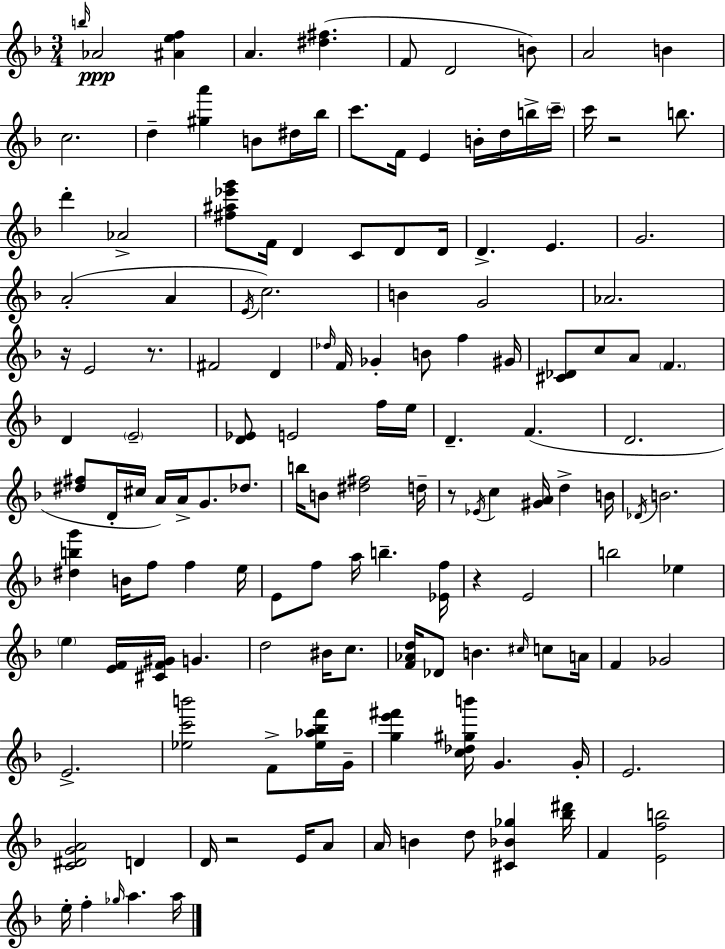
{B5/s} Ab4/h [A#4,E5,F5]/q A4/q. [D#5,F#5]/q. F4/e D4/h B4/e A4/h B4/q C5/h. D5/q [G#5,A6]/q B4/e D#5/s Bb5/s C6/e. F4/s E4/q B4/s D5/s B5/s C6/s C6/s R/h B5/e. D6/q Ab4/h [F#5,A#5,Eb6,G6]/e F4/s D4/q C4/e D4/e D4/s D4/q. E4/q. G4/h. A4/h A4/q {E4/s} C5/h. B4/q G4/h Ab4/h. R/s E4/h R/e. F#4/h D4/q {Db5/s} F4/s Gb4/q B4/e F5/q G#4/s [C#4,Db4]/e C5/e A4/e F4/q. D4/q E4/h [D4,Eb4]/e E4/h F5/s E5/s D4/q. F4/q. D4/h. [D#5,F#5]/e D4/s C#5/s A4/s A4/s G4/e. Db5/e. B5/s B4/e [D#5,F#5]/h D5/s R/e {Eb4/s} C5/q [G#4,A4]/s D5/q B4/s {Db4/s} B4/h. [D#5,B5,G6]/q B4/s F5/e F5/q E5/s E4/e F5/e A5/s B5/q. [Eb4,F5]/s R/q E4/h B5/h Eb5/q E5/q [E4,F4]/s [C#4,F4,G#4]/s G4/q. D5/h B#4/s C5/e. [F4,Ab4,D5]/s Db4/e B4/q. {C#5/s} C5/e A4/s F4/q Gb4/h E4/h. [Eb5,C6,B6]/h F4/e [Eb5,Ab5,Bb5,F6]/s G4/s [G5,E6,F#6]/q [C5,Db5,G#5,B6]/s G4/q. G4/s E4/h. [C4,D#4,G4,A4]/h D4/q D4/s R/h E4/s A4/e A4/s B4/q D5/e [C#4,Bb4,Gb5]/q [Bb5,D#6]/s F4/q [E4,F5,B5]/h E5/s F5/q {Gb5/s} A5/q. A5/s